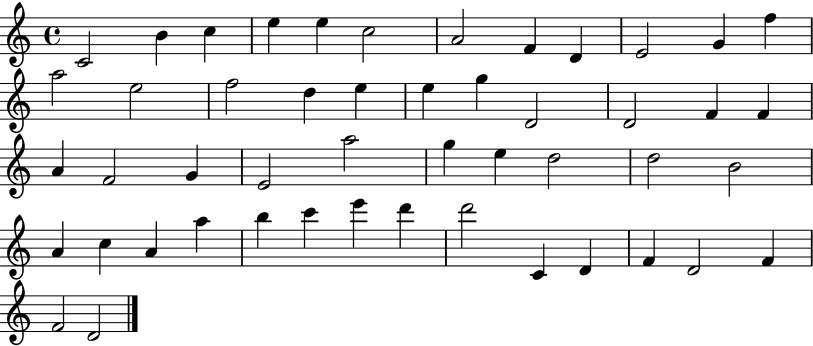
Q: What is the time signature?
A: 4/4